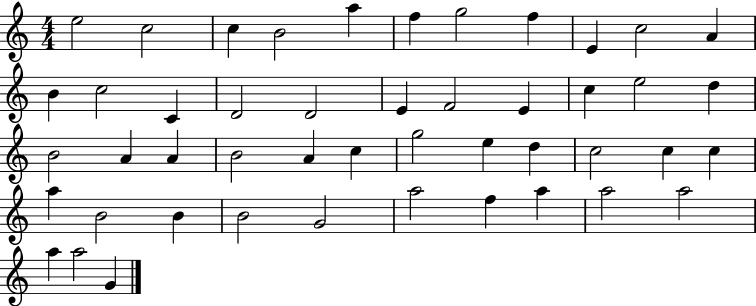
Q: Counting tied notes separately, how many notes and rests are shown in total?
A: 47